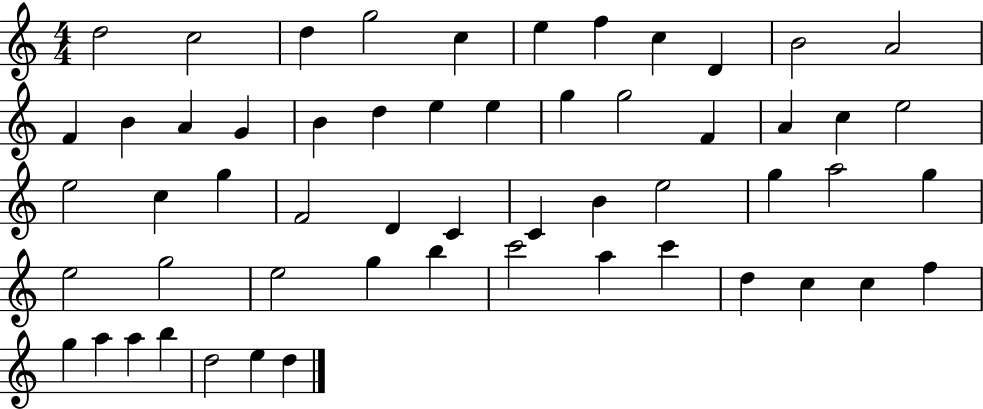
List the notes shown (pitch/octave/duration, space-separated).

D5/h C5/h D5/q G5/h C5/q E5/q F5/q C5/q D4/q B4/h A4/h F4/q B4/q A4/q G4/q B4/q D5/q E5/q E5/q G5/q G5/h F4/q A4/q C5/q E5/h E5/h C5/q G5/q F4/h D4/q C4/q C4/q B4/q E5/h G5/q A5/h G5/q E5/h G5/h E5/h G5/q B5/q C6/h A5/q C6/q D5/q C5/q C5/q F5/q G5/q A5/q A5/q B5/q D5/h E5/q D5/q